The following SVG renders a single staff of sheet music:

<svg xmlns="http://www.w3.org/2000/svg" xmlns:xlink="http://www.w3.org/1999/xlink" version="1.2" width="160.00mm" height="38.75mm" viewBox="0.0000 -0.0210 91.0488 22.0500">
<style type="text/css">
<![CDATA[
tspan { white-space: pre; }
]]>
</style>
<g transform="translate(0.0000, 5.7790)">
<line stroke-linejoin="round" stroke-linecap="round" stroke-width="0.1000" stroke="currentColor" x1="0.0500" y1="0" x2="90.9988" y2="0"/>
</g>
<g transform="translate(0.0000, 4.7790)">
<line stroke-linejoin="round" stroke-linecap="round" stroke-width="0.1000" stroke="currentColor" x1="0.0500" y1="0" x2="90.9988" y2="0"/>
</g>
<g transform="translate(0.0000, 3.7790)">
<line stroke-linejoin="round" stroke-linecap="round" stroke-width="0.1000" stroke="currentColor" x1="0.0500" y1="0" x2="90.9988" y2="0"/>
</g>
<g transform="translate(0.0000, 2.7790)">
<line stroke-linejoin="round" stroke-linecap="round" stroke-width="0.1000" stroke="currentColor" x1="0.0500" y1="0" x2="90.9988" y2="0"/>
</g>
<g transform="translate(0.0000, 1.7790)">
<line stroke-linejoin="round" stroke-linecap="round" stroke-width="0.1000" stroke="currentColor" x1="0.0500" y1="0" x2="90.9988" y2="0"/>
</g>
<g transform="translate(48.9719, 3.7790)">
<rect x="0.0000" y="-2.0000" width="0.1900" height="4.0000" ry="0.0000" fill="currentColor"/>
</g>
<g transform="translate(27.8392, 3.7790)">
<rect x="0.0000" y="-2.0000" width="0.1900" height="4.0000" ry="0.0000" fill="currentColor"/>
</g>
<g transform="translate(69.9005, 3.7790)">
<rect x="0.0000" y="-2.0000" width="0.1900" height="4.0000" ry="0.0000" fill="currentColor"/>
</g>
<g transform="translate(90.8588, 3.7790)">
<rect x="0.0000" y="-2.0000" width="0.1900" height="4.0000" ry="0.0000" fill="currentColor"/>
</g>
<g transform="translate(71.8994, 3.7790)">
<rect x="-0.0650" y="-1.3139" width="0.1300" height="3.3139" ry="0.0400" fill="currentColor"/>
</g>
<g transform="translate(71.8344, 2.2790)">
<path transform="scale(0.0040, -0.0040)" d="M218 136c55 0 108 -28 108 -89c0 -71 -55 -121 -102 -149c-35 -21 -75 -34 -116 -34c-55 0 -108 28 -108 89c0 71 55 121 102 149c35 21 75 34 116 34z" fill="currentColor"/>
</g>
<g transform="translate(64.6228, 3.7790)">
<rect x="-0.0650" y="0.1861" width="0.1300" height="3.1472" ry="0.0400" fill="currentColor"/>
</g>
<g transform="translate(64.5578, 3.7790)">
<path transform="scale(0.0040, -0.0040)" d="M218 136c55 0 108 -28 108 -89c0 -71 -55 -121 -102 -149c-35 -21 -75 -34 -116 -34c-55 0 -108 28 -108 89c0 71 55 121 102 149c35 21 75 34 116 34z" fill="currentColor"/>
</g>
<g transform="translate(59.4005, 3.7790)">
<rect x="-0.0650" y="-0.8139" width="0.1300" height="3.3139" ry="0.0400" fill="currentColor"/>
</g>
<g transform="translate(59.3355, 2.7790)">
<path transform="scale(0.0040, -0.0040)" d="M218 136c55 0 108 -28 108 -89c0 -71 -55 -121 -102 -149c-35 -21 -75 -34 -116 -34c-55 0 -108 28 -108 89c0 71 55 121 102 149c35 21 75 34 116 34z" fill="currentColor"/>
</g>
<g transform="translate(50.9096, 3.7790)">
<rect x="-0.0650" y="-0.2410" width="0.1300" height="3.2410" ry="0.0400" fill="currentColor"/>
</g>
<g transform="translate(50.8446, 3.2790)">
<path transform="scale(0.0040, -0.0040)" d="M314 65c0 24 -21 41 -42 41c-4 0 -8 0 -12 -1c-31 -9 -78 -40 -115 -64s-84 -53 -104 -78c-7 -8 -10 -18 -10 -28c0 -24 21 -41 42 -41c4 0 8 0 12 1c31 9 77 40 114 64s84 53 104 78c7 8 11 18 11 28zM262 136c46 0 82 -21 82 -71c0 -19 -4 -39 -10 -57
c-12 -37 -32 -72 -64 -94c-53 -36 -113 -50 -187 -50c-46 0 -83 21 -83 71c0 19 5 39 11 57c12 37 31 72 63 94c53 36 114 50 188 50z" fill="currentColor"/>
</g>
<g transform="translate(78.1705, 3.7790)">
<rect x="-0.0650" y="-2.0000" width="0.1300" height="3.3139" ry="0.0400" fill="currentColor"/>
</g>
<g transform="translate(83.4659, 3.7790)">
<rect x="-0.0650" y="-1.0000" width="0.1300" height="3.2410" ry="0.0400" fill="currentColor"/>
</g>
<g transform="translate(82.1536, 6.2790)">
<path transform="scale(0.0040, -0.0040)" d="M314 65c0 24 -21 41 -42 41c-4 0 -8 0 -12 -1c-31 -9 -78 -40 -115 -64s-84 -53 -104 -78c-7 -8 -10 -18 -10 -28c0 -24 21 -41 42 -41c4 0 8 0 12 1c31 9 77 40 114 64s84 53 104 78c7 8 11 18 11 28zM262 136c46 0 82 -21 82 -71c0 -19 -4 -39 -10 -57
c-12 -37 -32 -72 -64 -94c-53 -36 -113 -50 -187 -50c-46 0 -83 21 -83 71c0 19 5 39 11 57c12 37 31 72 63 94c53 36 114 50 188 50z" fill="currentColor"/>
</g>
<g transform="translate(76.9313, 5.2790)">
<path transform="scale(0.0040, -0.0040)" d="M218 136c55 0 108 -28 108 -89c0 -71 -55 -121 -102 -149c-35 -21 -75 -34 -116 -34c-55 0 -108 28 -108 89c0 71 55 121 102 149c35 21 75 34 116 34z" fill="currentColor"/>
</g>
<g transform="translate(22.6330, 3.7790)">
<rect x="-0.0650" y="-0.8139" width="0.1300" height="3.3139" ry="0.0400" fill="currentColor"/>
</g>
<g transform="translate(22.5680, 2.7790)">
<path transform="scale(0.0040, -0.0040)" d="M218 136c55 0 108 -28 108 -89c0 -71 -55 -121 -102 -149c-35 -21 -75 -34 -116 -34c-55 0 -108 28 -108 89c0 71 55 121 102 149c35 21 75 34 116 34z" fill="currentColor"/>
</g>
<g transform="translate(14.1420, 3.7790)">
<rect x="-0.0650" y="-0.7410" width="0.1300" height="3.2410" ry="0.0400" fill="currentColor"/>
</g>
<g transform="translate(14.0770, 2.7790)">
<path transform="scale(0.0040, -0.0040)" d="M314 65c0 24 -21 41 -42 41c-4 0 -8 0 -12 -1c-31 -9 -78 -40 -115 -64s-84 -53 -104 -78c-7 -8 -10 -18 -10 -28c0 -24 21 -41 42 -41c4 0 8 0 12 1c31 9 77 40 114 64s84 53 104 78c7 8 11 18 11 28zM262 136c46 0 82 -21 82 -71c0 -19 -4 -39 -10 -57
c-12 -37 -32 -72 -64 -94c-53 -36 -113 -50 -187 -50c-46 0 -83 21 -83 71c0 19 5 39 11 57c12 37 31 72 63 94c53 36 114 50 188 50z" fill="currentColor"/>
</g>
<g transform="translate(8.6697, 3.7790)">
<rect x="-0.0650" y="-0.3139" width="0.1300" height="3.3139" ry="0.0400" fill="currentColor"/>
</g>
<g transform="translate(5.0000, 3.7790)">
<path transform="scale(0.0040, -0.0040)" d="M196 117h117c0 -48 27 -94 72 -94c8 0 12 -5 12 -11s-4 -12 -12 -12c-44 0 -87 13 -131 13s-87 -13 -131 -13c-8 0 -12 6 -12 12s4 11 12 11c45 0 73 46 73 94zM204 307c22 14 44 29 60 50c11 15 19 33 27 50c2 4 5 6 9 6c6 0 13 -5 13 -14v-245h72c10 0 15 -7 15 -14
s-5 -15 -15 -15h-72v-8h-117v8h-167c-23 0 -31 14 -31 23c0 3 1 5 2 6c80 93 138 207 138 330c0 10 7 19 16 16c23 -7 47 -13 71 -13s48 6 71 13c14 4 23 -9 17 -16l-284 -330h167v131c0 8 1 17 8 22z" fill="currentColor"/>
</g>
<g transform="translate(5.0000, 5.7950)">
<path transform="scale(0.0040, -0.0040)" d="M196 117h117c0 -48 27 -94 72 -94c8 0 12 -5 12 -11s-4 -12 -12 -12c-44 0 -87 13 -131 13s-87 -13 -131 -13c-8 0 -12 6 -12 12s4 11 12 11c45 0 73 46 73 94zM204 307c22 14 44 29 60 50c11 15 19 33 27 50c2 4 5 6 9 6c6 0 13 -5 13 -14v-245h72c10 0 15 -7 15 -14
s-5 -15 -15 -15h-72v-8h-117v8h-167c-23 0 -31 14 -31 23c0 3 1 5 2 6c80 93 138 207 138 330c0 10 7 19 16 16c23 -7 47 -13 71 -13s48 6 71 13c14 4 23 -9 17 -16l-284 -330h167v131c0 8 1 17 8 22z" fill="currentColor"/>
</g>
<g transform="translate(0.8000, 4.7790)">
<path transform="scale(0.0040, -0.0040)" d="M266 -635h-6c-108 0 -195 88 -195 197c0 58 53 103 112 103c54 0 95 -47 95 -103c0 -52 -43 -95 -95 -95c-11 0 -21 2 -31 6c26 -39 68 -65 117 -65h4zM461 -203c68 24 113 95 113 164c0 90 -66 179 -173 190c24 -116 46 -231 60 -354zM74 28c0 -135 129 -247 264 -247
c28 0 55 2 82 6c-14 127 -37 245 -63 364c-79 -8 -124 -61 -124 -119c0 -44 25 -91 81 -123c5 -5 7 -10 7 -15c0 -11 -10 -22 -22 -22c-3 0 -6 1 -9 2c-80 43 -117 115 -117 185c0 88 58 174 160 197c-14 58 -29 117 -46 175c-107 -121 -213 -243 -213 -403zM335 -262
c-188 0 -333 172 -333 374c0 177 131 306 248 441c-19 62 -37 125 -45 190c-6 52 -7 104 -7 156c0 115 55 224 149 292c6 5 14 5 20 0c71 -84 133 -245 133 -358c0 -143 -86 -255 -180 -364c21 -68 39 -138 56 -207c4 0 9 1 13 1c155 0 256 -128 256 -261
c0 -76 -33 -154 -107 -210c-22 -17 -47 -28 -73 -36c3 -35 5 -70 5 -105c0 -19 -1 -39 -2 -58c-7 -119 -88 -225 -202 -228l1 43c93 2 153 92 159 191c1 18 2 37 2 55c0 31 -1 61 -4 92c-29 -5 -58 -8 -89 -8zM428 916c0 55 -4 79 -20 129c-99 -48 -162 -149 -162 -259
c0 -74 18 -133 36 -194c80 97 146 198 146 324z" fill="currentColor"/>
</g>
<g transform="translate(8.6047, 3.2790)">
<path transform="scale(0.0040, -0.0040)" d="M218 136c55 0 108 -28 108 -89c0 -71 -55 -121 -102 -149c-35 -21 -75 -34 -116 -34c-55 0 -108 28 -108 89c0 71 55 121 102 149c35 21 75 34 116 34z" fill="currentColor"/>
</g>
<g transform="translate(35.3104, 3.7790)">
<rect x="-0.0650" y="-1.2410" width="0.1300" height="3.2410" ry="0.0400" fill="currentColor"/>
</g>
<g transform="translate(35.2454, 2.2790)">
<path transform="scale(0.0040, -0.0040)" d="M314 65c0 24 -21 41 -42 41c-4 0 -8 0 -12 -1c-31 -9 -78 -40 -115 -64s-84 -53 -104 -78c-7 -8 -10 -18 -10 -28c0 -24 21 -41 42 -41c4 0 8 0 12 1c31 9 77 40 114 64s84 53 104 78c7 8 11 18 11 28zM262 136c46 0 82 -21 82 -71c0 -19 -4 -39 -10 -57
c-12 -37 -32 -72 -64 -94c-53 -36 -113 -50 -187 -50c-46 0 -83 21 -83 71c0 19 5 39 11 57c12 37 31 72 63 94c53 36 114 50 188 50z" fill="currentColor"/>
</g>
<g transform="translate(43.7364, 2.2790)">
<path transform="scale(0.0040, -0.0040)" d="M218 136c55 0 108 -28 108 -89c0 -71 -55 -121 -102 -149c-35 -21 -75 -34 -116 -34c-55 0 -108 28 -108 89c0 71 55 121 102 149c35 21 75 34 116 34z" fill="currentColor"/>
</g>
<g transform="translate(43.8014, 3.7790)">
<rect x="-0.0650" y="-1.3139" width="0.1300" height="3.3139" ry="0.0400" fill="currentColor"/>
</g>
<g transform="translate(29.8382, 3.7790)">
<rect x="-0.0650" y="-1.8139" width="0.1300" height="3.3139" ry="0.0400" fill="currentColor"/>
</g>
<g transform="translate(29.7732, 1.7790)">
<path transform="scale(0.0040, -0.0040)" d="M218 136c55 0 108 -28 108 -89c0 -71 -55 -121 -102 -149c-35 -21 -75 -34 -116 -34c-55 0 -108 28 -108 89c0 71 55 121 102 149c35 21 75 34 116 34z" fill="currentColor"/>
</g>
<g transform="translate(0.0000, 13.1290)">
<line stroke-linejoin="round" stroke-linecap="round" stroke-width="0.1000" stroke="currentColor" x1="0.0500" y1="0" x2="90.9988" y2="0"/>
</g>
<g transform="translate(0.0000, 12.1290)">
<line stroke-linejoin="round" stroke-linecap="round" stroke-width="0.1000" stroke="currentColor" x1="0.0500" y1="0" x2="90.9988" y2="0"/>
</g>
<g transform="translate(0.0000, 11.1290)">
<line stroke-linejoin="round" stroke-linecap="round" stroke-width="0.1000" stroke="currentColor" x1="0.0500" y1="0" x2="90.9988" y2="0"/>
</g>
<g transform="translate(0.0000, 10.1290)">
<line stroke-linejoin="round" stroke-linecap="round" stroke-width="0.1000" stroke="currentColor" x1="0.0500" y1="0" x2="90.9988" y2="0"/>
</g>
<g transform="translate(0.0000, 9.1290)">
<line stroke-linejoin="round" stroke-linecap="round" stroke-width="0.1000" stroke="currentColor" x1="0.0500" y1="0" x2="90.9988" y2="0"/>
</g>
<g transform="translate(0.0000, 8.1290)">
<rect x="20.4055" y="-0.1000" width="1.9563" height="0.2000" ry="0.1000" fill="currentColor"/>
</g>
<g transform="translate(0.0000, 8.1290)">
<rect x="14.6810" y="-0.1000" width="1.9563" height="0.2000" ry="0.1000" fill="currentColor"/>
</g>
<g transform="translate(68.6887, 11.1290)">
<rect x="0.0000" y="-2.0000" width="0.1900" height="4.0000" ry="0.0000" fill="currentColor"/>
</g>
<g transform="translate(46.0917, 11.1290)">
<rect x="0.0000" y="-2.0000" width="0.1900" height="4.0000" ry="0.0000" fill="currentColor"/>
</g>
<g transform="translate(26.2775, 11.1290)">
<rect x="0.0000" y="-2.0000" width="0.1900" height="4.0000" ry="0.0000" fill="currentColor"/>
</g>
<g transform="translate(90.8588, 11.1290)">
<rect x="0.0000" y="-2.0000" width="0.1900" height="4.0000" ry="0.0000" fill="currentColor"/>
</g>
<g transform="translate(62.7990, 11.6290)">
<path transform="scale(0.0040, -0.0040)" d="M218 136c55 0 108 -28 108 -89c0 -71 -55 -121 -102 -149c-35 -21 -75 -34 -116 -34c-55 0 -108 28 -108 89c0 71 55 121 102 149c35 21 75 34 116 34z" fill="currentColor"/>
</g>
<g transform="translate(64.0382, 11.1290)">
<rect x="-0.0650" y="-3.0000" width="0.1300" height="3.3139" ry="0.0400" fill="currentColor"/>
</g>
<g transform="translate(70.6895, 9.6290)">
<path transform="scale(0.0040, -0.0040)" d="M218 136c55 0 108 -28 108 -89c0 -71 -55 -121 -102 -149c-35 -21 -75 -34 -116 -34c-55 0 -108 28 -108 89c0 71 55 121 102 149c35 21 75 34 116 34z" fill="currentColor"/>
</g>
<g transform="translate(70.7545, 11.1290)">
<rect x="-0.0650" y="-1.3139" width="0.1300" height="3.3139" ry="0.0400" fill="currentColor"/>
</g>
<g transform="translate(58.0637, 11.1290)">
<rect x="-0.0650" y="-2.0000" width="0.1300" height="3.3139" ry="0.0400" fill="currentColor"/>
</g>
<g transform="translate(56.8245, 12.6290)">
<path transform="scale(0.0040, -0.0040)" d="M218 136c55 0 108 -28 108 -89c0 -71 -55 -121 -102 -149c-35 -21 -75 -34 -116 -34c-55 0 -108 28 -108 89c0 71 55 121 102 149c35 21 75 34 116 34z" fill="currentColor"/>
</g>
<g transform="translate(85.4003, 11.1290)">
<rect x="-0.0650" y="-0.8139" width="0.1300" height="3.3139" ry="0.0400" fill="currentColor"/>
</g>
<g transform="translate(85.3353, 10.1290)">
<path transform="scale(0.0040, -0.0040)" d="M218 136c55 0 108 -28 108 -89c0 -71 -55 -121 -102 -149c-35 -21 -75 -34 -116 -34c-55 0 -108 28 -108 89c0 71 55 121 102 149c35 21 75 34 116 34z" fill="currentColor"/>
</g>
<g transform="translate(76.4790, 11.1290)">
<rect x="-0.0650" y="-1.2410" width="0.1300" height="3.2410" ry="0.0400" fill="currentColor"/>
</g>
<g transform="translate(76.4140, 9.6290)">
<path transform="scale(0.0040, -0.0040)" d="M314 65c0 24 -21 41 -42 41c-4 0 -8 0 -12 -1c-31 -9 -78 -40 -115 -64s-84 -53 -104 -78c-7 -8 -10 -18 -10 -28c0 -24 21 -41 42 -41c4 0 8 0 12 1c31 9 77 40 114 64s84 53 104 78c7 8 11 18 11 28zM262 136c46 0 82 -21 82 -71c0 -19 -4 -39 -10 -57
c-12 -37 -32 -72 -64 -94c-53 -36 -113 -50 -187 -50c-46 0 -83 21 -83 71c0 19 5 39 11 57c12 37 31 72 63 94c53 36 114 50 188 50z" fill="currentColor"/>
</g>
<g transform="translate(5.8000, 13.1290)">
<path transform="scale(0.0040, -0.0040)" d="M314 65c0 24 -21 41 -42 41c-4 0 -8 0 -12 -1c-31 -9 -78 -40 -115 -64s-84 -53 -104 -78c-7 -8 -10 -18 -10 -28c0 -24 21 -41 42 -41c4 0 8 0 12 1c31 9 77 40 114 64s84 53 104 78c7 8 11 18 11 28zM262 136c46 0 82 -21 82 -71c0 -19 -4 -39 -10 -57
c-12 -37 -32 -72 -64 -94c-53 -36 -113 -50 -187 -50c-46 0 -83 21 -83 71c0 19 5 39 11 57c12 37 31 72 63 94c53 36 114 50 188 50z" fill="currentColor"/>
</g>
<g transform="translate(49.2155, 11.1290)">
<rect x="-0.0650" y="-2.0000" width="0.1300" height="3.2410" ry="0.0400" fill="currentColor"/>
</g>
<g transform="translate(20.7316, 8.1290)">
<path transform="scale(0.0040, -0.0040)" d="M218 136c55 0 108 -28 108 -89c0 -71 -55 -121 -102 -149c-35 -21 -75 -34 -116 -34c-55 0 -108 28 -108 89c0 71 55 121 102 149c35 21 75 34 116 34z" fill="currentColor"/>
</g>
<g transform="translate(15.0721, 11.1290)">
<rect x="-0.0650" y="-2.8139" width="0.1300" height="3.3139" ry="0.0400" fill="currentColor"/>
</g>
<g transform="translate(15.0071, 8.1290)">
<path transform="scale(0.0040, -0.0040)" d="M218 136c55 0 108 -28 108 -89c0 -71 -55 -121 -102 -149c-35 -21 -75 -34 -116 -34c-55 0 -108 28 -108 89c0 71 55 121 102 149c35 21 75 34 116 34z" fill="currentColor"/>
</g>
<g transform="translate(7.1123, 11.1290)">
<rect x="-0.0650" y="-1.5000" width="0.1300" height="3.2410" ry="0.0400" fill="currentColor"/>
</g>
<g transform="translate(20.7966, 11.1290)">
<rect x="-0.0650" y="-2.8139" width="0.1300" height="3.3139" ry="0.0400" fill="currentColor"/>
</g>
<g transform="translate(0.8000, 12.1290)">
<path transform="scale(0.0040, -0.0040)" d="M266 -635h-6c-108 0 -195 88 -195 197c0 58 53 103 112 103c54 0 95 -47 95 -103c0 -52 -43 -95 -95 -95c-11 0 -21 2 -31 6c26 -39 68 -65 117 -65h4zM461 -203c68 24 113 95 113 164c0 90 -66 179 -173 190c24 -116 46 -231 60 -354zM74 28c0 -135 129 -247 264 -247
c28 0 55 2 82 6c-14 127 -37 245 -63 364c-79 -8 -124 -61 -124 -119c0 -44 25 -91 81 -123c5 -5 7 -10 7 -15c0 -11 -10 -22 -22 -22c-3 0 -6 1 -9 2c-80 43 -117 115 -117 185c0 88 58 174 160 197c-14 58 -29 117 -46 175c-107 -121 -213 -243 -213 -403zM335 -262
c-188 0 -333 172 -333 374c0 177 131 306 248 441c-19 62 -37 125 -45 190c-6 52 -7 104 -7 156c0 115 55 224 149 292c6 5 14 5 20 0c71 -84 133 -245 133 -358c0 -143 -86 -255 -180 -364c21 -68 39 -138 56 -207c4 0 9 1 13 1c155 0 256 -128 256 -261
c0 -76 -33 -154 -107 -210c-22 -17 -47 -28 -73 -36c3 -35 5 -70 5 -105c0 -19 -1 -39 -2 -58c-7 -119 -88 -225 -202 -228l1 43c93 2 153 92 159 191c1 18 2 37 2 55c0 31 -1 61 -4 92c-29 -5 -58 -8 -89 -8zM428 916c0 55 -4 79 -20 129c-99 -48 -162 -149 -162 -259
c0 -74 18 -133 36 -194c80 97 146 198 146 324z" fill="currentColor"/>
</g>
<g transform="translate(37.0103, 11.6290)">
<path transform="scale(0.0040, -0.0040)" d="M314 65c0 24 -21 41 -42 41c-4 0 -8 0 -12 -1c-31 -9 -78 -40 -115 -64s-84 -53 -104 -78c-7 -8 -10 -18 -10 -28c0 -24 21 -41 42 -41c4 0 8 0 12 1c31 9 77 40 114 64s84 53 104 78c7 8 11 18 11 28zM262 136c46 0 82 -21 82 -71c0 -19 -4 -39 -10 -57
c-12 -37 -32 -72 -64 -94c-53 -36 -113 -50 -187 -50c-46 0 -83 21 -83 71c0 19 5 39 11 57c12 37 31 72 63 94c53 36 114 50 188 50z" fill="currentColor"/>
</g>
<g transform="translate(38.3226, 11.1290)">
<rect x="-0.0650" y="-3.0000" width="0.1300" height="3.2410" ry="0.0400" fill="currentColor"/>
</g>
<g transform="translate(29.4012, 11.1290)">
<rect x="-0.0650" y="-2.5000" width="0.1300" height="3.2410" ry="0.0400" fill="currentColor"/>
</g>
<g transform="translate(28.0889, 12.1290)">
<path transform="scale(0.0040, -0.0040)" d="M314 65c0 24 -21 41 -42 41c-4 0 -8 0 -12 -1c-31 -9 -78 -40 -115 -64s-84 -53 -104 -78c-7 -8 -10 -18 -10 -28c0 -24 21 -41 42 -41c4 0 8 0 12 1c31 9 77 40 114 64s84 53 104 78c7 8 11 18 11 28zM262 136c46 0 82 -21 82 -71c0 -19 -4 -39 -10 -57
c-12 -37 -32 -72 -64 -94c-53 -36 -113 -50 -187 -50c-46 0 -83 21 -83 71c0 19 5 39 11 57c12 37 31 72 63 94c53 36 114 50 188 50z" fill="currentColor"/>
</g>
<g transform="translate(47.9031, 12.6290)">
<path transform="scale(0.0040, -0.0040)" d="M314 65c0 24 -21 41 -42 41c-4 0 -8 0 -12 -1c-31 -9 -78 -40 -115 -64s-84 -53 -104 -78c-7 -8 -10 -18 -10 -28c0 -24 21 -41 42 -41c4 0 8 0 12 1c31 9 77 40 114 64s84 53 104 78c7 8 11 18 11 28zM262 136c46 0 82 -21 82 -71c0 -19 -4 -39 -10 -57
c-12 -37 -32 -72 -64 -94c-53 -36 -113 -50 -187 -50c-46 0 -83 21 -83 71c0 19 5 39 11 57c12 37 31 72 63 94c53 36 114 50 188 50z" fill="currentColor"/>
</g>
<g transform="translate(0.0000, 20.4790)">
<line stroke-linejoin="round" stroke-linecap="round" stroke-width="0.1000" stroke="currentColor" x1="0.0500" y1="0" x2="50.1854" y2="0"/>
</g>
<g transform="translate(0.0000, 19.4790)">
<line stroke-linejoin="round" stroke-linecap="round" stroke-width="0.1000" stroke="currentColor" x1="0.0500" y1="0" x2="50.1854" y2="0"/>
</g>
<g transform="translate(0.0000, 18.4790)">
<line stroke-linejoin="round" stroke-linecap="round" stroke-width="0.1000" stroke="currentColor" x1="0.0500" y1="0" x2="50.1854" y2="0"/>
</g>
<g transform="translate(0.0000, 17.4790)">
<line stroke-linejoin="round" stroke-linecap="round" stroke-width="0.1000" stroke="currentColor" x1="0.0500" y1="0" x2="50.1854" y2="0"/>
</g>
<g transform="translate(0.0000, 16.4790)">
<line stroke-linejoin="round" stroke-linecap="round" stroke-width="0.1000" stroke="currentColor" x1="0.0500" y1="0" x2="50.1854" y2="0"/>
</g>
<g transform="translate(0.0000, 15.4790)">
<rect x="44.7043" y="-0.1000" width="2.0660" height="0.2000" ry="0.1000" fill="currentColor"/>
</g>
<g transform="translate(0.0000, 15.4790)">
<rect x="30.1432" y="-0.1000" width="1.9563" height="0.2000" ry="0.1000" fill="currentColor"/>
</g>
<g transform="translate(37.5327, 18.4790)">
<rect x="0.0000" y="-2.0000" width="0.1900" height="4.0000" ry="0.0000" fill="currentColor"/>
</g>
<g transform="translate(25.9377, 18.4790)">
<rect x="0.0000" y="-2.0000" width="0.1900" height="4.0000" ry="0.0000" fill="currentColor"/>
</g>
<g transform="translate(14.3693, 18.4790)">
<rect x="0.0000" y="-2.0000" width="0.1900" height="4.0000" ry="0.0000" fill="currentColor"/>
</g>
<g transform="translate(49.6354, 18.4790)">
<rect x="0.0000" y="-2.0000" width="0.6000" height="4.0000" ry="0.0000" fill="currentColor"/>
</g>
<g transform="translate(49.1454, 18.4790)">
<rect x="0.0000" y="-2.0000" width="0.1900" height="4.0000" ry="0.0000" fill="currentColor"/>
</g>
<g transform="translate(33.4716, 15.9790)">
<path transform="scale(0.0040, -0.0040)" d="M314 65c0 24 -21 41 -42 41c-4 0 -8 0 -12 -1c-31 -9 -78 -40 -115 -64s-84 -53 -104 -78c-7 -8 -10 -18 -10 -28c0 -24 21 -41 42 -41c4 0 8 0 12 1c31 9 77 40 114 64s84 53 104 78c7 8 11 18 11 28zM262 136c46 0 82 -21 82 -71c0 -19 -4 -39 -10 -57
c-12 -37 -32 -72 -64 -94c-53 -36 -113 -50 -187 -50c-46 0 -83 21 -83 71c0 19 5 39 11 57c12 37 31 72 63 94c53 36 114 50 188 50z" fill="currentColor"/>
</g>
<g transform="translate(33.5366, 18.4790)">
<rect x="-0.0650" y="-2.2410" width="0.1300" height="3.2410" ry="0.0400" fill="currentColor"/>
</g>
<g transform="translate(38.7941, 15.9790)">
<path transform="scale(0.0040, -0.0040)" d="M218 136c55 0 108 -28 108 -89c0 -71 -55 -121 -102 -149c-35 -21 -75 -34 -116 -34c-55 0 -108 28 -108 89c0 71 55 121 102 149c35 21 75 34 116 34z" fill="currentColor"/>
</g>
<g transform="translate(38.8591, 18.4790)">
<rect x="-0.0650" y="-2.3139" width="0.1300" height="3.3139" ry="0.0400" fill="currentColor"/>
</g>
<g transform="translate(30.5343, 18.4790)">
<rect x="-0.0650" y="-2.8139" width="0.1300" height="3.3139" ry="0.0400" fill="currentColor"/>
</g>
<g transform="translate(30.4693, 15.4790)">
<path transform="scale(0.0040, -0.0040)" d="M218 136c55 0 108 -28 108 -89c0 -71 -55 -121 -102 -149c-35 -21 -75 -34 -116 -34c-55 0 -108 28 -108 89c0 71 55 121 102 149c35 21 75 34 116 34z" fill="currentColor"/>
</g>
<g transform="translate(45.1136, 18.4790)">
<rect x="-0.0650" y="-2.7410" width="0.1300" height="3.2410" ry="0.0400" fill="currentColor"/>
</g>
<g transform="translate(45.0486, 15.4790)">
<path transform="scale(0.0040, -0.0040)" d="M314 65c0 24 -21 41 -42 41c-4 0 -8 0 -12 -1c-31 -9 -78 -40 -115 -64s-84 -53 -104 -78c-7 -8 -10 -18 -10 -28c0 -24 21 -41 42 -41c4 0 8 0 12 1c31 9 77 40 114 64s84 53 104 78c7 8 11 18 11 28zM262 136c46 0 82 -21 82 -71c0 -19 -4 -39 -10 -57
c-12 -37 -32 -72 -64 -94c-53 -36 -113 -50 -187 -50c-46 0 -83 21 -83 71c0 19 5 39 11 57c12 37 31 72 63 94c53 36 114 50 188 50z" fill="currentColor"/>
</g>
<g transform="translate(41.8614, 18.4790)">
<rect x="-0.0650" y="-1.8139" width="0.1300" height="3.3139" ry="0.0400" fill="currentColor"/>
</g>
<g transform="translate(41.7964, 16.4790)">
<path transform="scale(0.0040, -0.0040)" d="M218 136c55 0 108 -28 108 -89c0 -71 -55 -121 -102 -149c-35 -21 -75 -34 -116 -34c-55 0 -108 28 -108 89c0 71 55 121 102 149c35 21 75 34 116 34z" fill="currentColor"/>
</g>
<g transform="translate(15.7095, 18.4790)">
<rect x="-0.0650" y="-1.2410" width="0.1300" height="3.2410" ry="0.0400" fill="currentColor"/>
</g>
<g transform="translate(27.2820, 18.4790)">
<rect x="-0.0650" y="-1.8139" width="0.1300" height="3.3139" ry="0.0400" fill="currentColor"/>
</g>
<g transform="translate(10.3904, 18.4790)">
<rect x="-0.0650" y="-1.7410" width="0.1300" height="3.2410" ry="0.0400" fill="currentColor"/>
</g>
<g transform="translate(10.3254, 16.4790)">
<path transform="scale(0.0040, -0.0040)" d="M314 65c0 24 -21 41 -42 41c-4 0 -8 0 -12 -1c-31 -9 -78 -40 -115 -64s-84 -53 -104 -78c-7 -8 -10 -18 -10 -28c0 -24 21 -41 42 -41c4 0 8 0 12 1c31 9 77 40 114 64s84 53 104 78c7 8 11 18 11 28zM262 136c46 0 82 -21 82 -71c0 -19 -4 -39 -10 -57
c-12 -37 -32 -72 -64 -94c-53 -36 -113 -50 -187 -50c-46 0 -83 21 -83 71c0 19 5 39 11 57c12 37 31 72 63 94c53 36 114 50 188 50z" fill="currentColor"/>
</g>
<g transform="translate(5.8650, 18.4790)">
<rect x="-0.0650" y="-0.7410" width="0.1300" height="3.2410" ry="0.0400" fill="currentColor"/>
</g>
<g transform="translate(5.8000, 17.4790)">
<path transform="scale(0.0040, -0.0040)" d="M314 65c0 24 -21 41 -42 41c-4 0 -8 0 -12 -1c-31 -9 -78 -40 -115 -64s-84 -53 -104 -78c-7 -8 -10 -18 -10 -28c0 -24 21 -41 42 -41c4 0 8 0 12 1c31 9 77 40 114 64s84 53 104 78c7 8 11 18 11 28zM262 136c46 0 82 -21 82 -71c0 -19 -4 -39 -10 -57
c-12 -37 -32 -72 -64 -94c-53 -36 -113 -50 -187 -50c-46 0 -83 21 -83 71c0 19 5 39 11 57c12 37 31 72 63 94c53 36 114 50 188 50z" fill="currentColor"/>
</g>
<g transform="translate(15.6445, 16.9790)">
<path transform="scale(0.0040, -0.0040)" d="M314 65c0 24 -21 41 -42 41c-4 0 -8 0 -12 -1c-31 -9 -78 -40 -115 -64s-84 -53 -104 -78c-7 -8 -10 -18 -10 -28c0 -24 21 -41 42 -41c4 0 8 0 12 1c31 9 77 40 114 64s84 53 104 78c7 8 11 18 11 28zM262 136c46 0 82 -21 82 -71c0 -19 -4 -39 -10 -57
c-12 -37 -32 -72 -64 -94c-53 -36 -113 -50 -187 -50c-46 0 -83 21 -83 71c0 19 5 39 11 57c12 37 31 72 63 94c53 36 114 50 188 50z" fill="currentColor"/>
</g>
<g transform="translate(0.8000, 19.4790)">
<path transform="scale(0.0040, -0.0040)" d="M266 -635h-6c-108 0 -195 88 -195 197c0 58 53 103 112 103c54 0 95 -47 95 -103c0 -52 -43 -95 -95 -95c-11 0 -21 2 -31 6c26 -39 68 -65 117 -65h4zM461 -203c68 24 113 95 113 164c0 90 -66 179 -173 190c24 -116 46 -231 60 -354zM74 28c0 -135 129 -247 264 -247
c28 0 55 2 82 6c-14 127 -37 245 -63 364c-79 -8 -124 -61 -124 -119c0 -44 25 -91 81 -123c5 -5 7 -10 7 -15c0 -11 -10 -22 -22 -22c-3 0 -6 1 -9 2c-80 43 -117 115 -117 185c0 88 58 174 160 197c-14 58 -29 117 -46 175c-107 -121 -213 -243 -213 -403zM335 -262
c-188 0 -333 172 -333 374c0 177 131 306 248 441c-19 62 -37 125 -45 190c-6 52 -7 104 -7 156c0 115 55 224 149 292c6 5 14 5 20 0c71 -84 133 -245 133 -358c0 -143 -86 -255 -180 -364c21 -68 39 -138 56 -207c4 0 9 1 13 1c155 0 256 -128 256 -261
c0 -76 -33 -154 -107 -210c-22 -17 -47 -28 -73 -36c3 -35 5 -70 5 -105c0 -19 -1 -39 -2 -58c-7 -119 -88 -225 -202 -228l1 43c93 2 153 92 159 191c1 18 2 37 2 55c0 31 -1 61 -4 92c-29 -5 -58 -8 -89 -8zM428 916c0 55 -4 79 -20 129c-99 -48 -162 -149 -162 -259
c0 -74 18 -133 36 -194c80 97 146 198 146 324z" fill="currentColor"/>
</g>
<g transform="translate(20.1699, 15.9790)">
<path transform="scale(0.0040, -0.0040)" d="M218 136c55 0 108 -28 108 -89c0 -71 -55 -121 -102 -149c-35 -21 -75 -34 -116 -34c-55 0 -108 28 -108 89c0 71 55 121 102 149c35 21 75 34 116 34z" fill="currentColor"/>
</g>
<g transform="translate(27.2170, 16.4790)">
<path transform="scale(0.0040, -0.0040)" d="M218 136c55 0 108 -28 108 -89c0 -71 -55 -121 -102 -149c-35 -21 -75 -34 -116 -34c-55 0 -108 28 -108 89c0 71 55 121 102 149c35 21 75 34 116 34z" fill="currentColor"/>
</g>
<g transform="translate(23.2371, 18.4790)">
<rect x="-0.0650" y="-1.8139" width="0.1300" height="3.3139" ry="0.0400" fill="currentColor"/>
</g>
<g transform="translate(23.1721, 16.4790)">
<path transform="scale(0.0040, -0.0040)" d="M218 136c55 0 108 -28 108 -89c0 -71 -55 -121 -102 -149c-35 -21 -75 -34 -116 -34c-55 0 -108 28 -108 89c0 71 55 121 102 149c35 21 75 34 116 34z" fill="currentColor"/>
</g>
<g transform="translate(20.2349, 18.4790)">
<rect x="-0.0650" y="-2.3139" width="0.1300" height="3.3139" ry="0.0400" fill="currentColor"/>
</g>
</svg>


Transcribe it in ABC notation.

X:1
T:
M:4/4
L:1/8
K:C
c2 d4 d2 | f2 e4 e2 | c4 d2 B2 | e2 F2 D4 |
E4 a2 a2 | G4 A4 | F4 F2 A2 | e2 e4 d2 |
d4 f4 | e4 g2 f2 | f2 a2 g4 | g2 f2 a4 |]